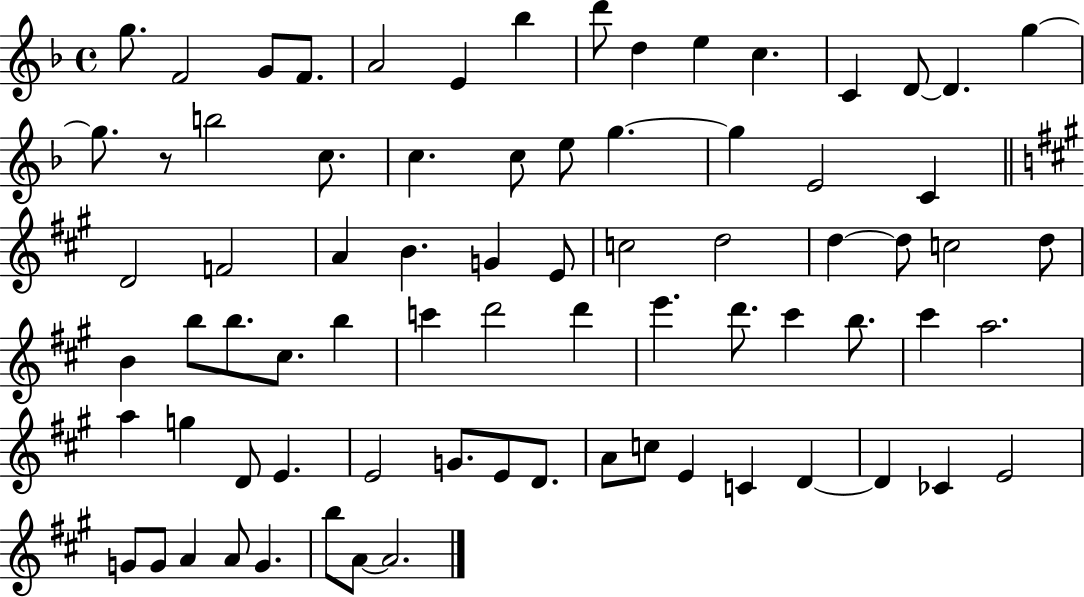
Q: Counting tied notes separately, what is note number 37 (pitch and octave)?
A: D5